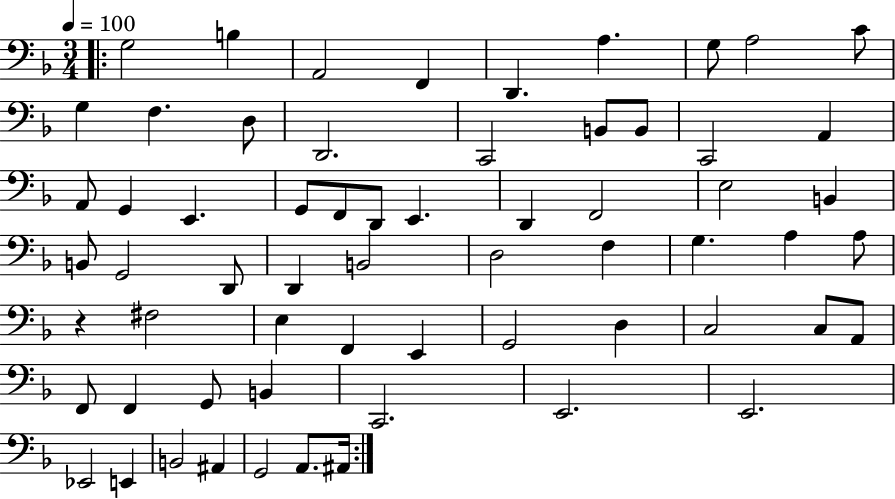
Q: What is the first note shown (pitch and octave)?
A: G3